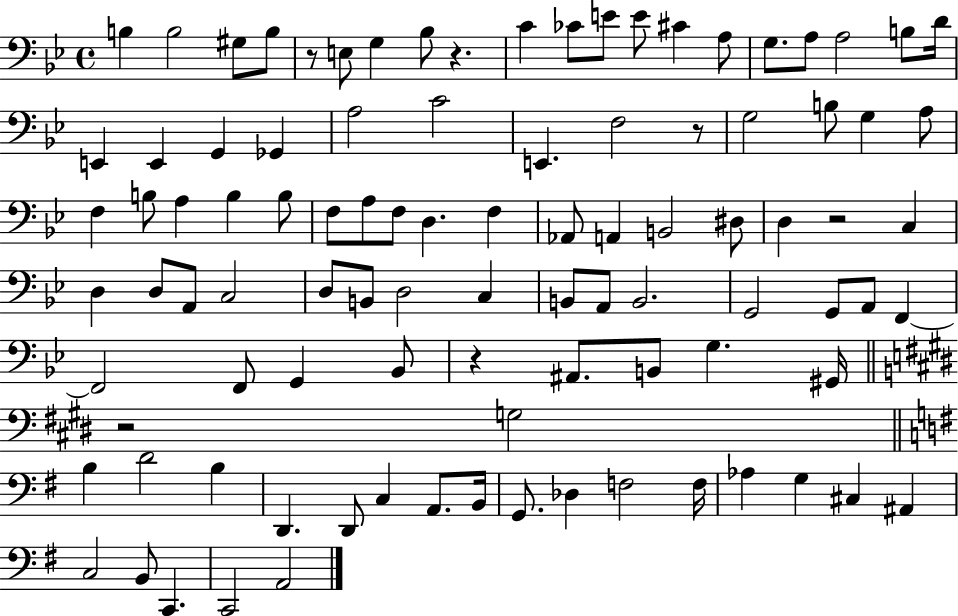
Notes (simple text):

B3/q B3/h G#3/e B3/e R/e E3/e G3/q Bb3/e R/q. C4/q Cb4/e E4/e E4/e C#4/q A3/e G3/e. A3/e A3/h B3/e D4/s E2/q E2/q G2/q Gb2/q A3/h C4/h E2/q. F3/h R/e G3/h B3/e G3/q A3/e F3/q B3/e A3/q B3/q B3/e F3/e A3/e F3/e D3/q. F3/q Ab2/e A2/q B2/h D#3/e D3/q R/h C3/q D3/q D3/e A2/e C3/h D3/e B2/e D3/h C3/q B2/e A2/e B2/h. G2/h G2/e A2/e F2/q F2/h F2/e G2/q Bb2/e R/q A#2/e. B2/e G3/q. G#2/s R/h G3/h B3/q D4/h B3/q D2/q. D2/e C3/q A2/e. B2/s G2/e. Db3/q F3/h F3/s Ab3/q G3/q C#3/q A#2/q C3/h B2/e C2/q. C2/h A2/h